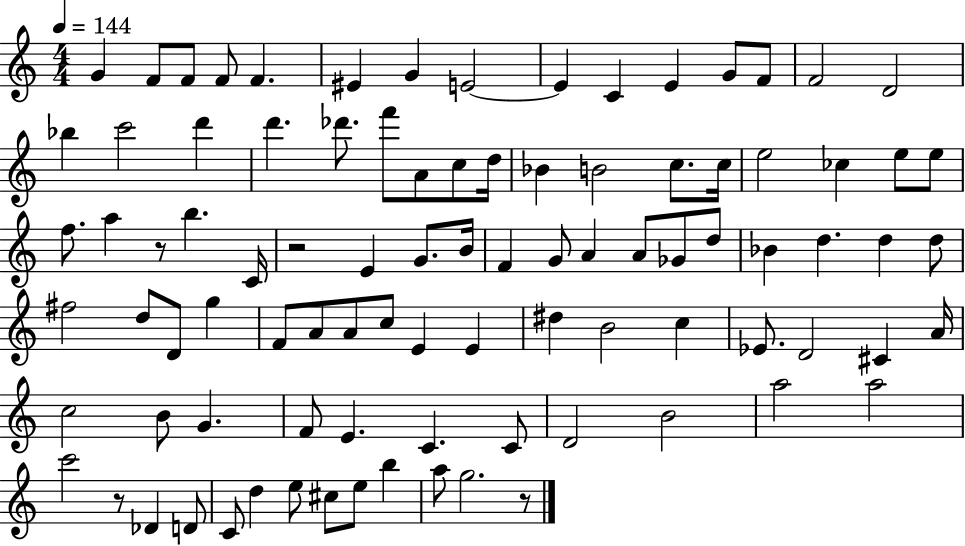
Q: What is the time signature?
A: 4/4